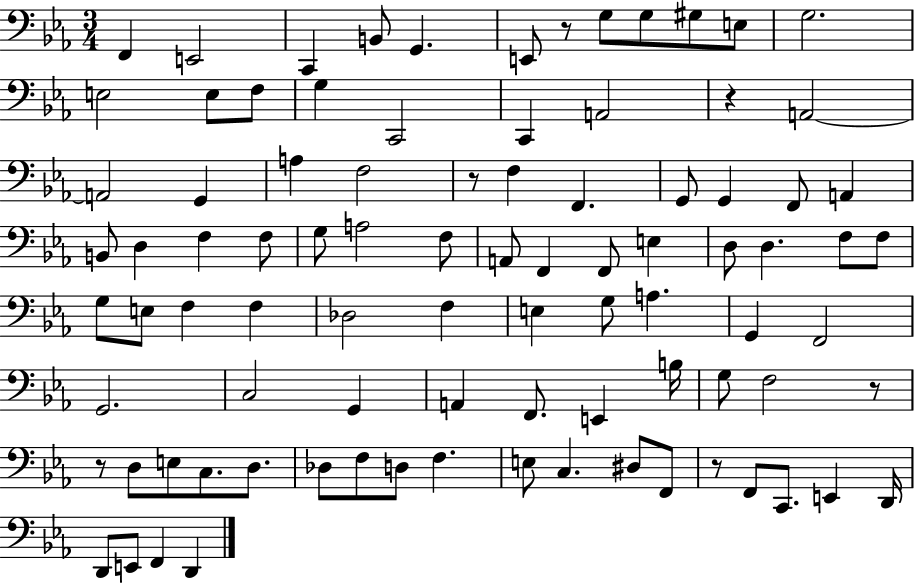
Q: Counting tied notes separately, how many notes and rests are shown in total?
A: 90